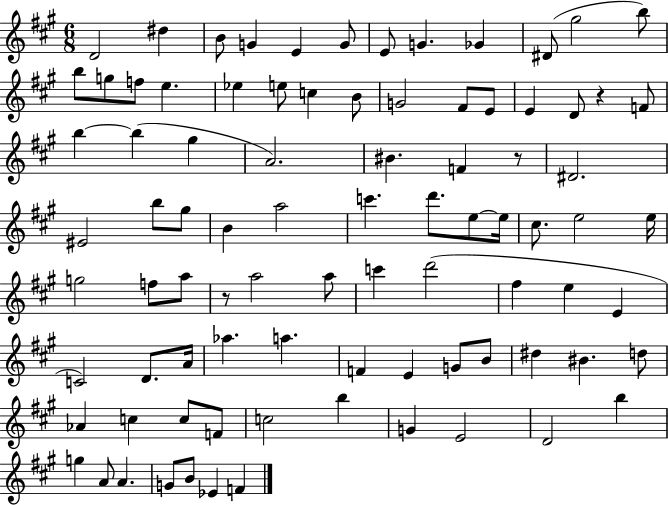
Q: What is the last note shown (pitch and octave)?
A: F4